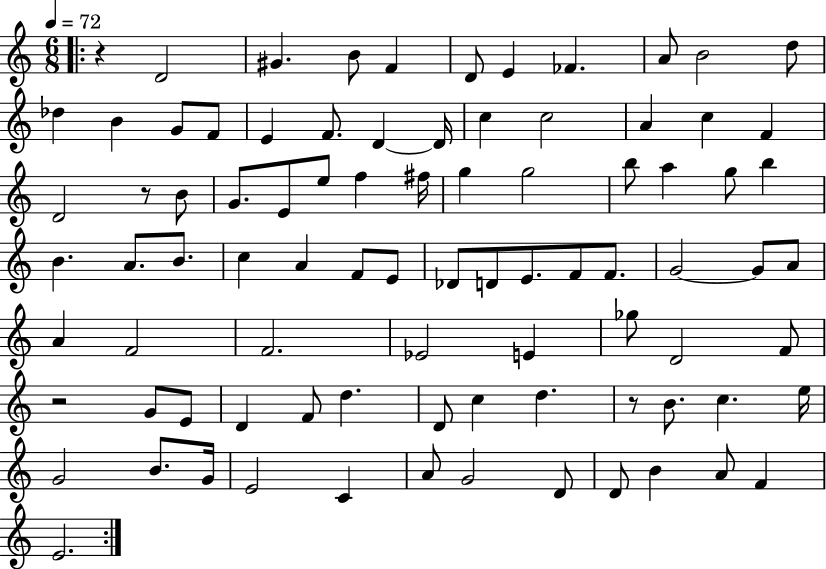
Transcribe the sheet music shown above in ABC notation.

X:1
T:
M:6/8
L:1/8
Q:1/4=72
K:C
|: z2 D4 | ^G3 B F2 | D E2 _F3 | A B4 d |
_d2 B2 G F | E2 F3/2 D2- D/2 | c2 c4 | A2 c2 F2 |
D4 z B | G3/2 E e f2 ^f/2 | g2 g4 | b a2 g b2 |
B3 A3/2 B3/2 | c2 A2 F E | _D =D E3/2 F F3/2 | G4- G A |
A2 F4 | F6 | _E4 =E2 | _g D4 F |
z4 G E | D2 F d3 | D c2 d3 | z B3/2 c3 e/2 |
G4 B3/2 G/2 | E4 C2 | A G4 D | D B2 A F2 |
E6 :|